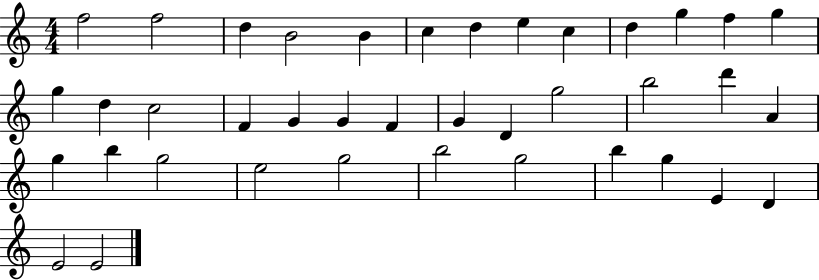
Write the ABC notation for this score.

X:1
T:
M:4/4
L:1/8
K:C
f4 f4 | d2 B4 B2 | c2 d2 e2 c2 | d2 g2 f2 g2 |
g2 d2 c4 | F2 G2 G2 F2 | G2 D2 g4 | b4 d'2 A2 |
g2 b2 g4 | e4 g4 | b4 g4 | b2 g2 E2 D2 |
E4 E4 |]